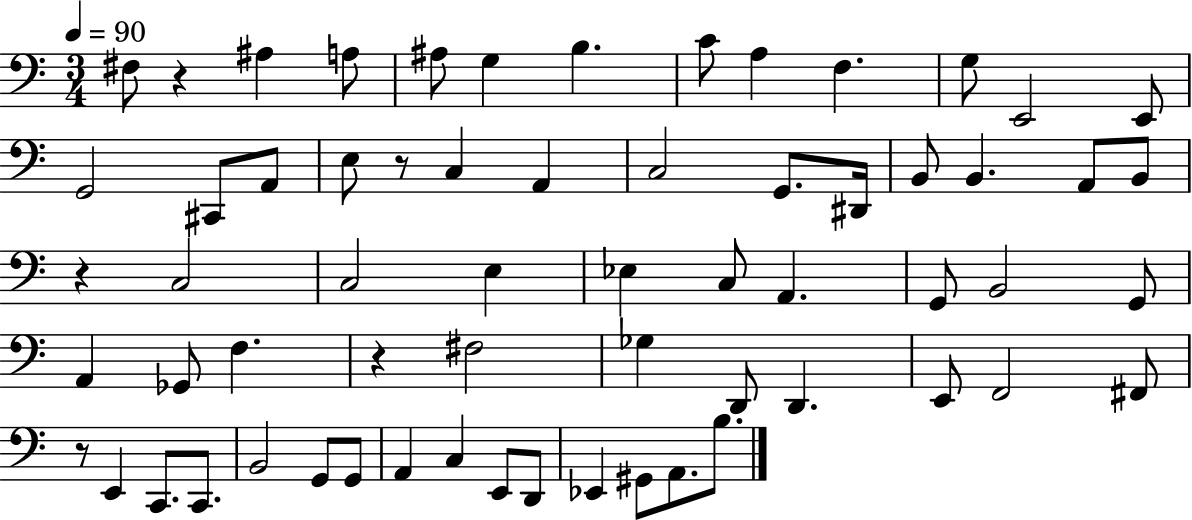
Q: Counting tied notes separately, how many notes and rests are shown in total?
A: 63